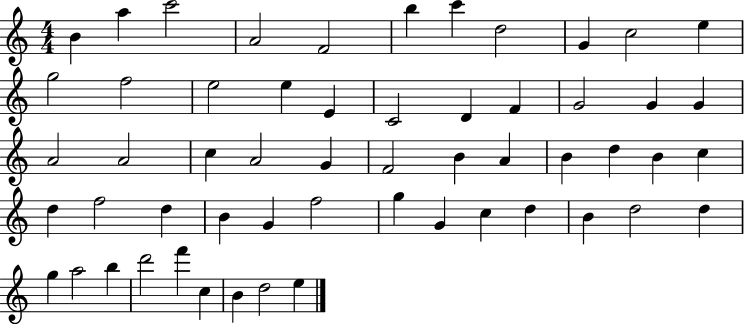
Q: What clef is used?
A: treble